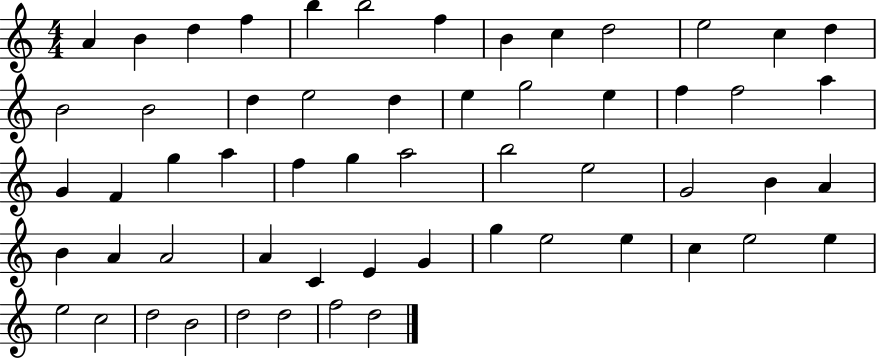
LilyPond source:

{
  \clef treble
  \numericTimeSignature
  \time 4/4
  \key c \major
  a'4 b'4 d''4 f''4 | b''4 b''2 f''4 | b'4 c''4 d''2 | e''2 c''4 d''4 | \break b'2 b'2 | d''4 e''2 d''4 | e''4 g''2 e''4 | f''4 f''2 a''4 | \break g'4 f'4 g''4 a''4 | f''4 g''4 a''2 | b''2 e''2 | g'2 b'4 a'4 | \break b'4 a'4 a'2 | a'4 c'4 e'4 g'4 | g''4 e''2 e''4 | c''4 e''2 e''4 | \break e''2 c''2 | d''2 b'2 | d''2 d''2 | f''2 d''2 | \break \bar "|."
}